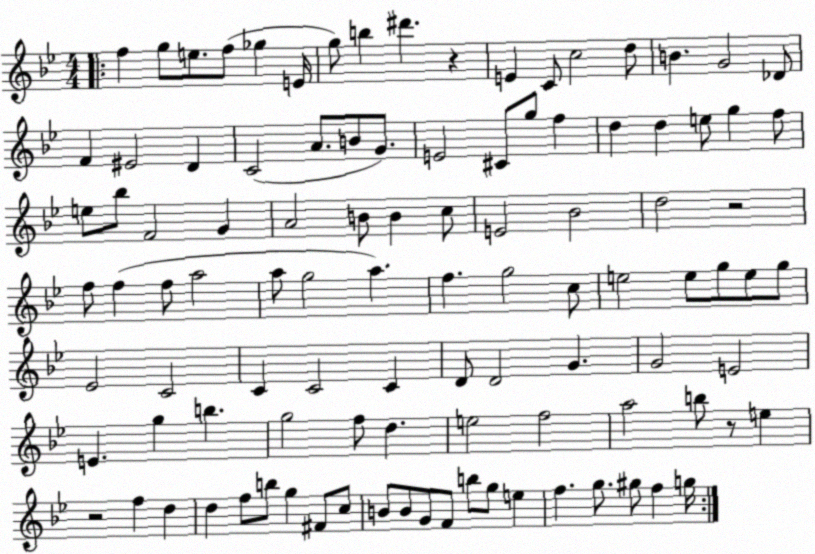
X:1
T:
M:4/4
L:1/8
K:Bb
|: f2 g =e3/2 (f _g2 =E/2 | g) =b2 ^d'3 z2 | =E2 C c4 d | =B3 G4 _D |
F2 ^E4 D2 | (C4 A3/2 =B G3/2) | =E4 ^C g f2 | d2 d2 =e g2 f |
=e b F4 G2 | A4 =B =B2 c | =E4 B4 | d4 z4 |
f (f2 f a4 | a g4 a3) | f3 g4 c | =e4 =e g =e g |
E4 C4 | C2 C4 C2 | D D4 G3 | G4 =E4 |
=E3 g2 =b3 | g4 f d3 | =e4 f4 | a4 =b z =e2 |
z4 f2 d2 | d2 f =b g2 ^F c | =B =B G F =b g =e2 | f3 g3/2 ^g f2 =g/2 :|